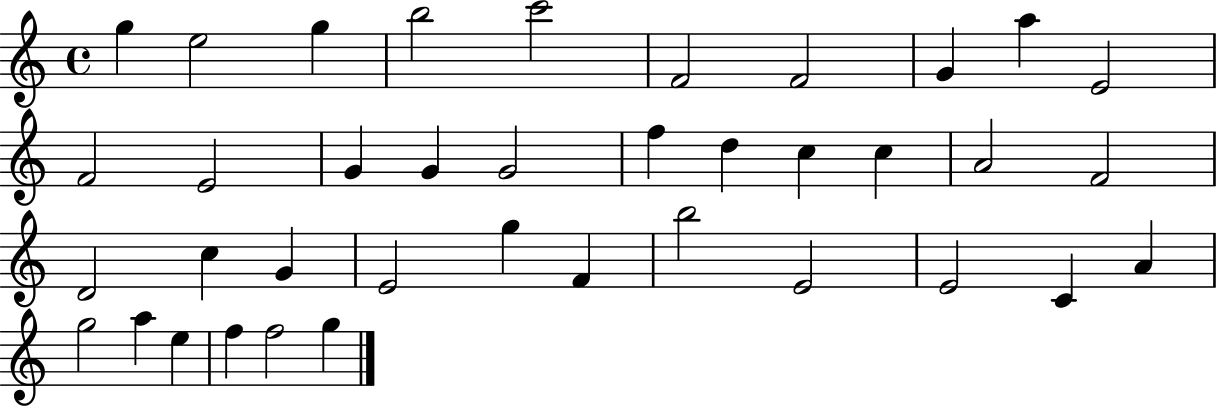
X:1
T:
M:C
L:1/8
K:C
g2 e4 g2 | b4 c'4 | F4 F4 | G2 a2 E4 |
F4 E4 | G2 G2 G4 | f2 d2 c2 c2 | A4 F4 |
D4 c2 G2 | E4 g2 F2 | b4 E4 | E4 C2 A2 |
g4 a2 e2 | f2 f4 g2 |]